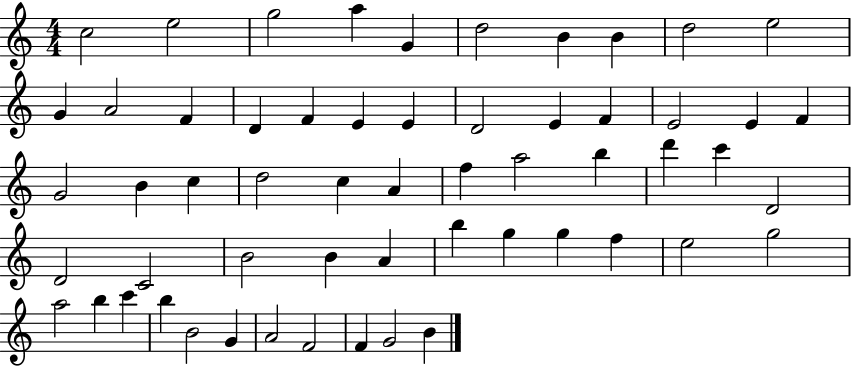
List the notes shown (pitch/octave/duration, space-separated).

C5/h E5/h G5/h A5/q G4/q D5/h B4/q B4/q D5/h E5/h G4/q A4/h F4/q D4/q F4/q E4/q E4/q D4/h E4/q F4/q E4/h E4/q F4/q G4/h B4/q C5/q D5/h C5/q A4/q F5/q A5/h B5/q D6/q C6/q D4/h D4/h C4/h B4/h B4/q A4/q B5/q G5/q G5/q F5/q E5/h G5/h A5/h B5/q C6/q B5/q B4/h G4/q A4/h F4/h F4/q G4/h B4/q